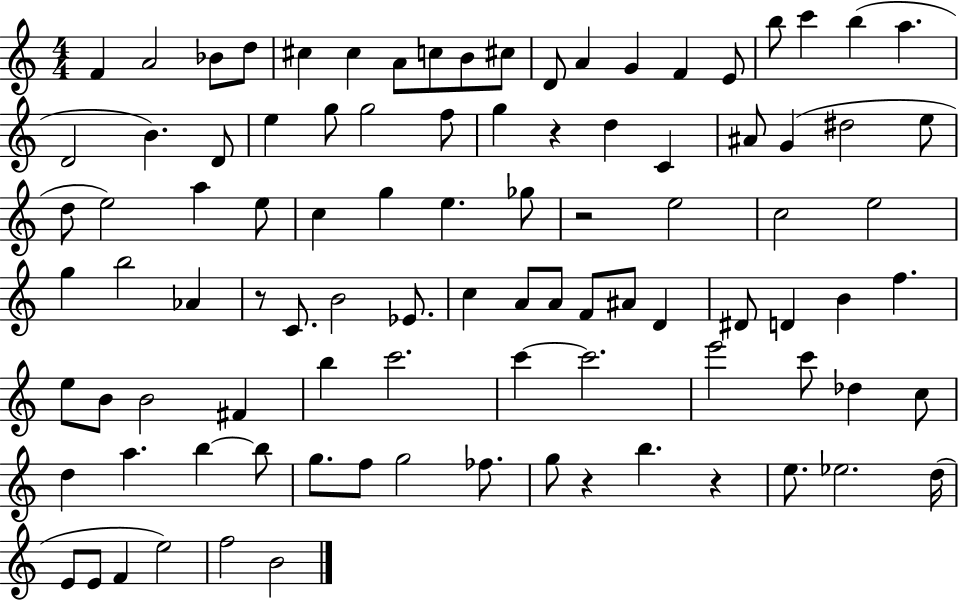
X:1
T:
M:4/4
L:1/8
K:C
F2 A4 _B d | ^c2 ^c2 A =c B ^c | D A2 G2 F2 E | b c'2 (b2 a3 |
D4 B3) D | e2 g g4 f | g2 z2 d2 C2 | ^A (G2 ^d4 e |
d e4) a2 e | c2 g2 e3 _g | z4 e4 | c4 e4 |
g2 b4 _A2 | z C3/2 B4 _E3/2 | c2 A A F ^A D2 | ^D =D2 B2 f3 |
e B B4 ^F2 | b2 c'6 | c'2- c'6 | e'4 c' _d2 c |
d2 a3 b2- b | g3/2 f g4 _f3/2 | g z2 b3 z2 | e3/2 _e6 (d/2 |
E E F2 e4) | f4 B4 |]